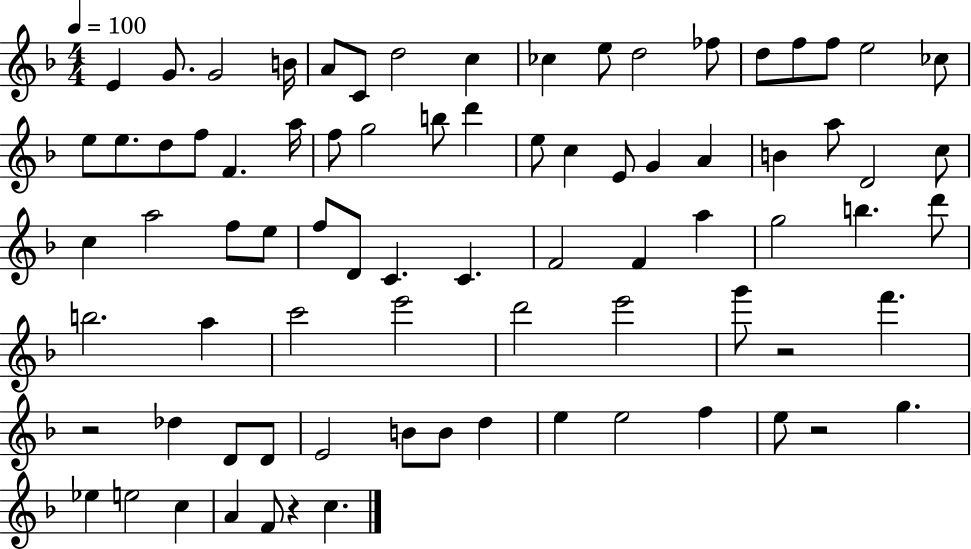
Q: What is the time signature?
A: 4/4